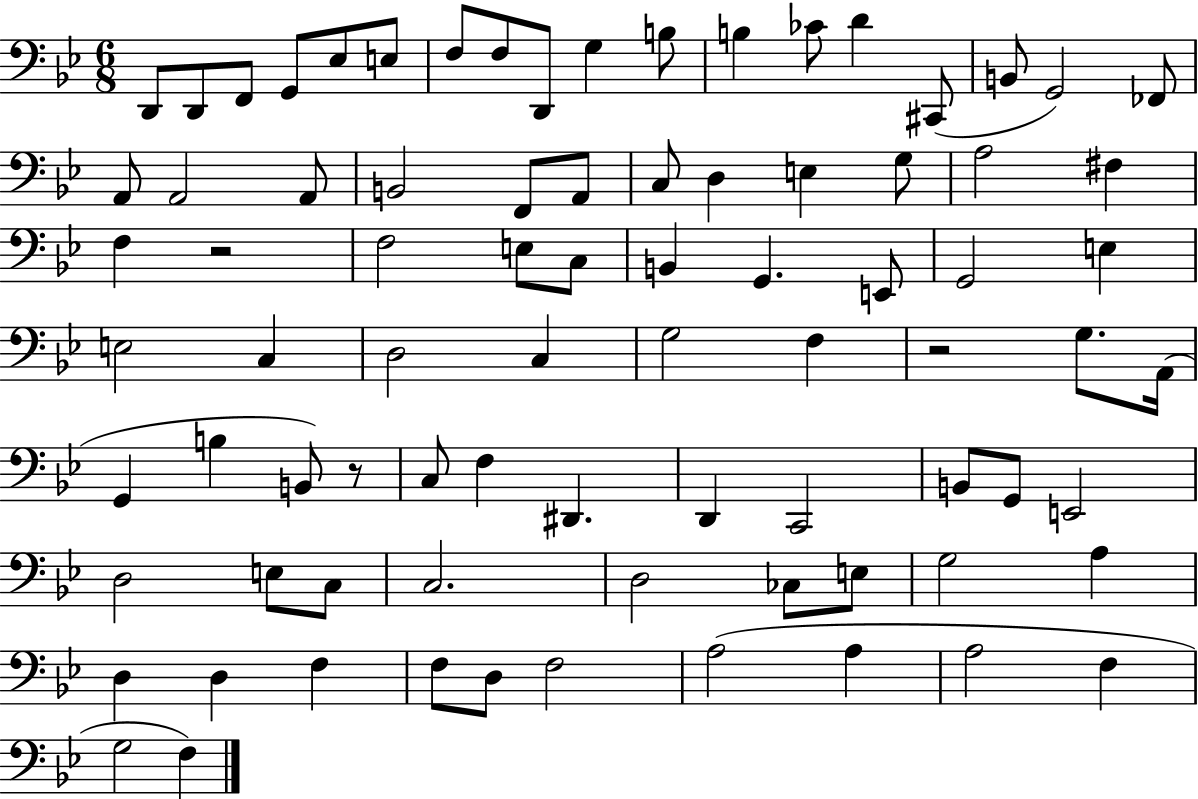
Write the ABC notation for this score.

X:1
T:
M:6/8
L:1/8
K:Bb clef=bass
D,, D,, F,, G,, E, =E, | F, F, D,, G,2 =B, | =B,2 _C D2 (^C,, | =B,, G,,4) _F,, |
A,, A,,4 A,, | =B,,4 F,, A,, | C, D,2 =E,2 G, | A,4 ^F,2 |
F,2 z4 | F,4 =E, C, | =B,,2 G,,3 =E,, | G,,4 =E,2 |
=E,4 C,2 | D,4 C,2 | G,4 F,2 | z4 G,3/2 (A,,/2 |
G,,2 =B,2 =B,,) z | C, F,2 ^D,,3 | D,,2 C,,4 | =B,, G,, =E,,4 |
D,4 =E, C, | C,6 | D,4 _C, =E, | G,4 A,2 |
D,2 D,2 F,2 | F, D, F,4 | (A,4 A,2 | A,4 F,2 |
G,4 F,2) |]